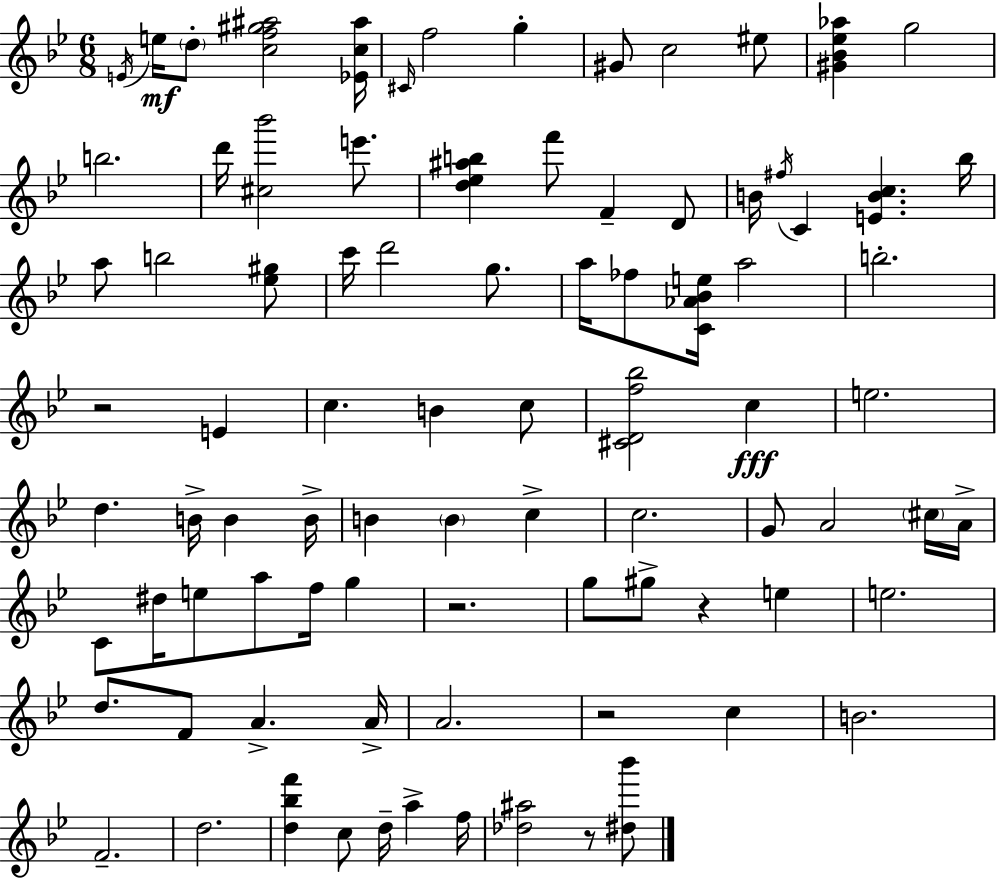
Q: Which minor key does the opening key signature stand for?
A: G minor